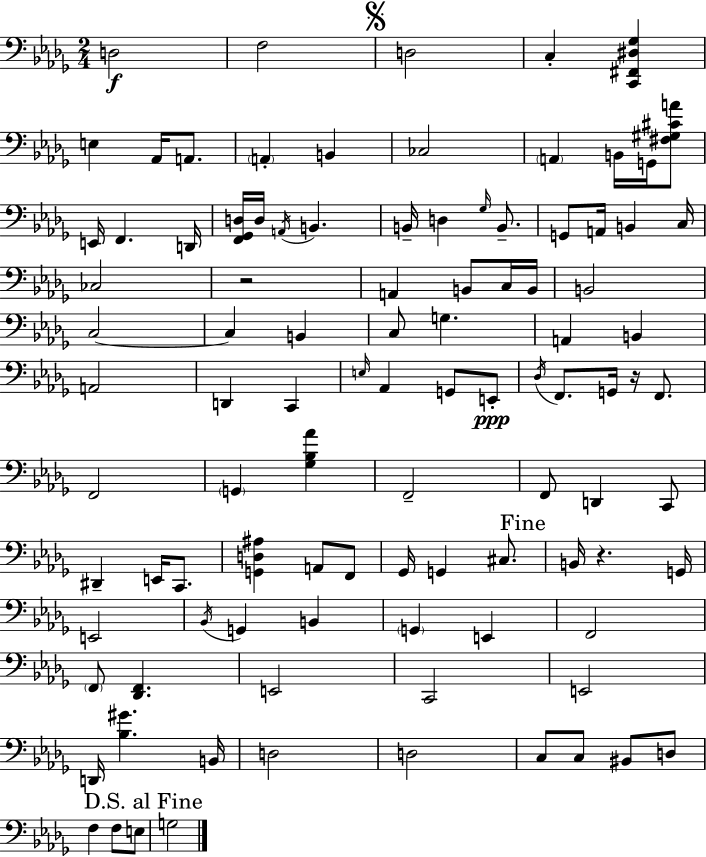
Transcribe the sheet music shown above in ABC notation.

X:1
T:
M:2/4
L:1/8
K:Bbm clef=bass
!f!=D,4 | F,4 !segno!| =D,4 | .C,2 [C,,^F,,^D,G,]2 |
=E,2 A,,/2 =A,,3/2 | .=A,,2 =B,,2 | _C,4 | =A,,2 =B,,/2 =G,,/2 [^F,^G,^C=A] |
=E,,/2 F,,3 =D,,/2 | [F,,G,,=D,]/2 =D,/2 {/=A,,/2} =B,,3 | !tenuto!=B,,/2 =D,2 {G,/2} !tenuto!=B,,3/2 | =G,, =A,,/2 =B,,2 C,/2 |
_C,4 | z4 | =A,,2 =B,, C,/2 =B,,/2 | =B,,4 |
C,4- | C,2 =B,,2 | C, =G,3 | =A,,2 =B,,2 |
=A,,4 | =D,,2 C,,2 | {=E,/2} A,,2 =G,, !ppp!.=E,, | {/D,/2} F,,3/2 =G,,/2 z/2 F,,3/2 |
F,,4 | =G,,2 [_G,B,A]2 | !tenuto!F,,4 | F,, =D,,2 C,, |
!tenuto!^D,,2 =E,,/2 C,,3/2 | [=G,,=D,^A,]2 =A,, F,, | G,,/2 =G,,2 ^C,3/2 "^Fine"| =B,,/2 z3 =G,,/2 |
=E,,4 | {/B,,/2} =G,,2 =B,,2 | =G,,2 =E,,2 | F,,4 |
F,, [D,,F,,]3 | =E,,4 | C,,4 | =E,,4 |
=D,,/2 [B,^G]3 =B,,/2 | =D,4 | =D,4 | C, C, ^B,, =D, |
F,2 F, =E, | =G,4 "^D.S. al Fine"|]